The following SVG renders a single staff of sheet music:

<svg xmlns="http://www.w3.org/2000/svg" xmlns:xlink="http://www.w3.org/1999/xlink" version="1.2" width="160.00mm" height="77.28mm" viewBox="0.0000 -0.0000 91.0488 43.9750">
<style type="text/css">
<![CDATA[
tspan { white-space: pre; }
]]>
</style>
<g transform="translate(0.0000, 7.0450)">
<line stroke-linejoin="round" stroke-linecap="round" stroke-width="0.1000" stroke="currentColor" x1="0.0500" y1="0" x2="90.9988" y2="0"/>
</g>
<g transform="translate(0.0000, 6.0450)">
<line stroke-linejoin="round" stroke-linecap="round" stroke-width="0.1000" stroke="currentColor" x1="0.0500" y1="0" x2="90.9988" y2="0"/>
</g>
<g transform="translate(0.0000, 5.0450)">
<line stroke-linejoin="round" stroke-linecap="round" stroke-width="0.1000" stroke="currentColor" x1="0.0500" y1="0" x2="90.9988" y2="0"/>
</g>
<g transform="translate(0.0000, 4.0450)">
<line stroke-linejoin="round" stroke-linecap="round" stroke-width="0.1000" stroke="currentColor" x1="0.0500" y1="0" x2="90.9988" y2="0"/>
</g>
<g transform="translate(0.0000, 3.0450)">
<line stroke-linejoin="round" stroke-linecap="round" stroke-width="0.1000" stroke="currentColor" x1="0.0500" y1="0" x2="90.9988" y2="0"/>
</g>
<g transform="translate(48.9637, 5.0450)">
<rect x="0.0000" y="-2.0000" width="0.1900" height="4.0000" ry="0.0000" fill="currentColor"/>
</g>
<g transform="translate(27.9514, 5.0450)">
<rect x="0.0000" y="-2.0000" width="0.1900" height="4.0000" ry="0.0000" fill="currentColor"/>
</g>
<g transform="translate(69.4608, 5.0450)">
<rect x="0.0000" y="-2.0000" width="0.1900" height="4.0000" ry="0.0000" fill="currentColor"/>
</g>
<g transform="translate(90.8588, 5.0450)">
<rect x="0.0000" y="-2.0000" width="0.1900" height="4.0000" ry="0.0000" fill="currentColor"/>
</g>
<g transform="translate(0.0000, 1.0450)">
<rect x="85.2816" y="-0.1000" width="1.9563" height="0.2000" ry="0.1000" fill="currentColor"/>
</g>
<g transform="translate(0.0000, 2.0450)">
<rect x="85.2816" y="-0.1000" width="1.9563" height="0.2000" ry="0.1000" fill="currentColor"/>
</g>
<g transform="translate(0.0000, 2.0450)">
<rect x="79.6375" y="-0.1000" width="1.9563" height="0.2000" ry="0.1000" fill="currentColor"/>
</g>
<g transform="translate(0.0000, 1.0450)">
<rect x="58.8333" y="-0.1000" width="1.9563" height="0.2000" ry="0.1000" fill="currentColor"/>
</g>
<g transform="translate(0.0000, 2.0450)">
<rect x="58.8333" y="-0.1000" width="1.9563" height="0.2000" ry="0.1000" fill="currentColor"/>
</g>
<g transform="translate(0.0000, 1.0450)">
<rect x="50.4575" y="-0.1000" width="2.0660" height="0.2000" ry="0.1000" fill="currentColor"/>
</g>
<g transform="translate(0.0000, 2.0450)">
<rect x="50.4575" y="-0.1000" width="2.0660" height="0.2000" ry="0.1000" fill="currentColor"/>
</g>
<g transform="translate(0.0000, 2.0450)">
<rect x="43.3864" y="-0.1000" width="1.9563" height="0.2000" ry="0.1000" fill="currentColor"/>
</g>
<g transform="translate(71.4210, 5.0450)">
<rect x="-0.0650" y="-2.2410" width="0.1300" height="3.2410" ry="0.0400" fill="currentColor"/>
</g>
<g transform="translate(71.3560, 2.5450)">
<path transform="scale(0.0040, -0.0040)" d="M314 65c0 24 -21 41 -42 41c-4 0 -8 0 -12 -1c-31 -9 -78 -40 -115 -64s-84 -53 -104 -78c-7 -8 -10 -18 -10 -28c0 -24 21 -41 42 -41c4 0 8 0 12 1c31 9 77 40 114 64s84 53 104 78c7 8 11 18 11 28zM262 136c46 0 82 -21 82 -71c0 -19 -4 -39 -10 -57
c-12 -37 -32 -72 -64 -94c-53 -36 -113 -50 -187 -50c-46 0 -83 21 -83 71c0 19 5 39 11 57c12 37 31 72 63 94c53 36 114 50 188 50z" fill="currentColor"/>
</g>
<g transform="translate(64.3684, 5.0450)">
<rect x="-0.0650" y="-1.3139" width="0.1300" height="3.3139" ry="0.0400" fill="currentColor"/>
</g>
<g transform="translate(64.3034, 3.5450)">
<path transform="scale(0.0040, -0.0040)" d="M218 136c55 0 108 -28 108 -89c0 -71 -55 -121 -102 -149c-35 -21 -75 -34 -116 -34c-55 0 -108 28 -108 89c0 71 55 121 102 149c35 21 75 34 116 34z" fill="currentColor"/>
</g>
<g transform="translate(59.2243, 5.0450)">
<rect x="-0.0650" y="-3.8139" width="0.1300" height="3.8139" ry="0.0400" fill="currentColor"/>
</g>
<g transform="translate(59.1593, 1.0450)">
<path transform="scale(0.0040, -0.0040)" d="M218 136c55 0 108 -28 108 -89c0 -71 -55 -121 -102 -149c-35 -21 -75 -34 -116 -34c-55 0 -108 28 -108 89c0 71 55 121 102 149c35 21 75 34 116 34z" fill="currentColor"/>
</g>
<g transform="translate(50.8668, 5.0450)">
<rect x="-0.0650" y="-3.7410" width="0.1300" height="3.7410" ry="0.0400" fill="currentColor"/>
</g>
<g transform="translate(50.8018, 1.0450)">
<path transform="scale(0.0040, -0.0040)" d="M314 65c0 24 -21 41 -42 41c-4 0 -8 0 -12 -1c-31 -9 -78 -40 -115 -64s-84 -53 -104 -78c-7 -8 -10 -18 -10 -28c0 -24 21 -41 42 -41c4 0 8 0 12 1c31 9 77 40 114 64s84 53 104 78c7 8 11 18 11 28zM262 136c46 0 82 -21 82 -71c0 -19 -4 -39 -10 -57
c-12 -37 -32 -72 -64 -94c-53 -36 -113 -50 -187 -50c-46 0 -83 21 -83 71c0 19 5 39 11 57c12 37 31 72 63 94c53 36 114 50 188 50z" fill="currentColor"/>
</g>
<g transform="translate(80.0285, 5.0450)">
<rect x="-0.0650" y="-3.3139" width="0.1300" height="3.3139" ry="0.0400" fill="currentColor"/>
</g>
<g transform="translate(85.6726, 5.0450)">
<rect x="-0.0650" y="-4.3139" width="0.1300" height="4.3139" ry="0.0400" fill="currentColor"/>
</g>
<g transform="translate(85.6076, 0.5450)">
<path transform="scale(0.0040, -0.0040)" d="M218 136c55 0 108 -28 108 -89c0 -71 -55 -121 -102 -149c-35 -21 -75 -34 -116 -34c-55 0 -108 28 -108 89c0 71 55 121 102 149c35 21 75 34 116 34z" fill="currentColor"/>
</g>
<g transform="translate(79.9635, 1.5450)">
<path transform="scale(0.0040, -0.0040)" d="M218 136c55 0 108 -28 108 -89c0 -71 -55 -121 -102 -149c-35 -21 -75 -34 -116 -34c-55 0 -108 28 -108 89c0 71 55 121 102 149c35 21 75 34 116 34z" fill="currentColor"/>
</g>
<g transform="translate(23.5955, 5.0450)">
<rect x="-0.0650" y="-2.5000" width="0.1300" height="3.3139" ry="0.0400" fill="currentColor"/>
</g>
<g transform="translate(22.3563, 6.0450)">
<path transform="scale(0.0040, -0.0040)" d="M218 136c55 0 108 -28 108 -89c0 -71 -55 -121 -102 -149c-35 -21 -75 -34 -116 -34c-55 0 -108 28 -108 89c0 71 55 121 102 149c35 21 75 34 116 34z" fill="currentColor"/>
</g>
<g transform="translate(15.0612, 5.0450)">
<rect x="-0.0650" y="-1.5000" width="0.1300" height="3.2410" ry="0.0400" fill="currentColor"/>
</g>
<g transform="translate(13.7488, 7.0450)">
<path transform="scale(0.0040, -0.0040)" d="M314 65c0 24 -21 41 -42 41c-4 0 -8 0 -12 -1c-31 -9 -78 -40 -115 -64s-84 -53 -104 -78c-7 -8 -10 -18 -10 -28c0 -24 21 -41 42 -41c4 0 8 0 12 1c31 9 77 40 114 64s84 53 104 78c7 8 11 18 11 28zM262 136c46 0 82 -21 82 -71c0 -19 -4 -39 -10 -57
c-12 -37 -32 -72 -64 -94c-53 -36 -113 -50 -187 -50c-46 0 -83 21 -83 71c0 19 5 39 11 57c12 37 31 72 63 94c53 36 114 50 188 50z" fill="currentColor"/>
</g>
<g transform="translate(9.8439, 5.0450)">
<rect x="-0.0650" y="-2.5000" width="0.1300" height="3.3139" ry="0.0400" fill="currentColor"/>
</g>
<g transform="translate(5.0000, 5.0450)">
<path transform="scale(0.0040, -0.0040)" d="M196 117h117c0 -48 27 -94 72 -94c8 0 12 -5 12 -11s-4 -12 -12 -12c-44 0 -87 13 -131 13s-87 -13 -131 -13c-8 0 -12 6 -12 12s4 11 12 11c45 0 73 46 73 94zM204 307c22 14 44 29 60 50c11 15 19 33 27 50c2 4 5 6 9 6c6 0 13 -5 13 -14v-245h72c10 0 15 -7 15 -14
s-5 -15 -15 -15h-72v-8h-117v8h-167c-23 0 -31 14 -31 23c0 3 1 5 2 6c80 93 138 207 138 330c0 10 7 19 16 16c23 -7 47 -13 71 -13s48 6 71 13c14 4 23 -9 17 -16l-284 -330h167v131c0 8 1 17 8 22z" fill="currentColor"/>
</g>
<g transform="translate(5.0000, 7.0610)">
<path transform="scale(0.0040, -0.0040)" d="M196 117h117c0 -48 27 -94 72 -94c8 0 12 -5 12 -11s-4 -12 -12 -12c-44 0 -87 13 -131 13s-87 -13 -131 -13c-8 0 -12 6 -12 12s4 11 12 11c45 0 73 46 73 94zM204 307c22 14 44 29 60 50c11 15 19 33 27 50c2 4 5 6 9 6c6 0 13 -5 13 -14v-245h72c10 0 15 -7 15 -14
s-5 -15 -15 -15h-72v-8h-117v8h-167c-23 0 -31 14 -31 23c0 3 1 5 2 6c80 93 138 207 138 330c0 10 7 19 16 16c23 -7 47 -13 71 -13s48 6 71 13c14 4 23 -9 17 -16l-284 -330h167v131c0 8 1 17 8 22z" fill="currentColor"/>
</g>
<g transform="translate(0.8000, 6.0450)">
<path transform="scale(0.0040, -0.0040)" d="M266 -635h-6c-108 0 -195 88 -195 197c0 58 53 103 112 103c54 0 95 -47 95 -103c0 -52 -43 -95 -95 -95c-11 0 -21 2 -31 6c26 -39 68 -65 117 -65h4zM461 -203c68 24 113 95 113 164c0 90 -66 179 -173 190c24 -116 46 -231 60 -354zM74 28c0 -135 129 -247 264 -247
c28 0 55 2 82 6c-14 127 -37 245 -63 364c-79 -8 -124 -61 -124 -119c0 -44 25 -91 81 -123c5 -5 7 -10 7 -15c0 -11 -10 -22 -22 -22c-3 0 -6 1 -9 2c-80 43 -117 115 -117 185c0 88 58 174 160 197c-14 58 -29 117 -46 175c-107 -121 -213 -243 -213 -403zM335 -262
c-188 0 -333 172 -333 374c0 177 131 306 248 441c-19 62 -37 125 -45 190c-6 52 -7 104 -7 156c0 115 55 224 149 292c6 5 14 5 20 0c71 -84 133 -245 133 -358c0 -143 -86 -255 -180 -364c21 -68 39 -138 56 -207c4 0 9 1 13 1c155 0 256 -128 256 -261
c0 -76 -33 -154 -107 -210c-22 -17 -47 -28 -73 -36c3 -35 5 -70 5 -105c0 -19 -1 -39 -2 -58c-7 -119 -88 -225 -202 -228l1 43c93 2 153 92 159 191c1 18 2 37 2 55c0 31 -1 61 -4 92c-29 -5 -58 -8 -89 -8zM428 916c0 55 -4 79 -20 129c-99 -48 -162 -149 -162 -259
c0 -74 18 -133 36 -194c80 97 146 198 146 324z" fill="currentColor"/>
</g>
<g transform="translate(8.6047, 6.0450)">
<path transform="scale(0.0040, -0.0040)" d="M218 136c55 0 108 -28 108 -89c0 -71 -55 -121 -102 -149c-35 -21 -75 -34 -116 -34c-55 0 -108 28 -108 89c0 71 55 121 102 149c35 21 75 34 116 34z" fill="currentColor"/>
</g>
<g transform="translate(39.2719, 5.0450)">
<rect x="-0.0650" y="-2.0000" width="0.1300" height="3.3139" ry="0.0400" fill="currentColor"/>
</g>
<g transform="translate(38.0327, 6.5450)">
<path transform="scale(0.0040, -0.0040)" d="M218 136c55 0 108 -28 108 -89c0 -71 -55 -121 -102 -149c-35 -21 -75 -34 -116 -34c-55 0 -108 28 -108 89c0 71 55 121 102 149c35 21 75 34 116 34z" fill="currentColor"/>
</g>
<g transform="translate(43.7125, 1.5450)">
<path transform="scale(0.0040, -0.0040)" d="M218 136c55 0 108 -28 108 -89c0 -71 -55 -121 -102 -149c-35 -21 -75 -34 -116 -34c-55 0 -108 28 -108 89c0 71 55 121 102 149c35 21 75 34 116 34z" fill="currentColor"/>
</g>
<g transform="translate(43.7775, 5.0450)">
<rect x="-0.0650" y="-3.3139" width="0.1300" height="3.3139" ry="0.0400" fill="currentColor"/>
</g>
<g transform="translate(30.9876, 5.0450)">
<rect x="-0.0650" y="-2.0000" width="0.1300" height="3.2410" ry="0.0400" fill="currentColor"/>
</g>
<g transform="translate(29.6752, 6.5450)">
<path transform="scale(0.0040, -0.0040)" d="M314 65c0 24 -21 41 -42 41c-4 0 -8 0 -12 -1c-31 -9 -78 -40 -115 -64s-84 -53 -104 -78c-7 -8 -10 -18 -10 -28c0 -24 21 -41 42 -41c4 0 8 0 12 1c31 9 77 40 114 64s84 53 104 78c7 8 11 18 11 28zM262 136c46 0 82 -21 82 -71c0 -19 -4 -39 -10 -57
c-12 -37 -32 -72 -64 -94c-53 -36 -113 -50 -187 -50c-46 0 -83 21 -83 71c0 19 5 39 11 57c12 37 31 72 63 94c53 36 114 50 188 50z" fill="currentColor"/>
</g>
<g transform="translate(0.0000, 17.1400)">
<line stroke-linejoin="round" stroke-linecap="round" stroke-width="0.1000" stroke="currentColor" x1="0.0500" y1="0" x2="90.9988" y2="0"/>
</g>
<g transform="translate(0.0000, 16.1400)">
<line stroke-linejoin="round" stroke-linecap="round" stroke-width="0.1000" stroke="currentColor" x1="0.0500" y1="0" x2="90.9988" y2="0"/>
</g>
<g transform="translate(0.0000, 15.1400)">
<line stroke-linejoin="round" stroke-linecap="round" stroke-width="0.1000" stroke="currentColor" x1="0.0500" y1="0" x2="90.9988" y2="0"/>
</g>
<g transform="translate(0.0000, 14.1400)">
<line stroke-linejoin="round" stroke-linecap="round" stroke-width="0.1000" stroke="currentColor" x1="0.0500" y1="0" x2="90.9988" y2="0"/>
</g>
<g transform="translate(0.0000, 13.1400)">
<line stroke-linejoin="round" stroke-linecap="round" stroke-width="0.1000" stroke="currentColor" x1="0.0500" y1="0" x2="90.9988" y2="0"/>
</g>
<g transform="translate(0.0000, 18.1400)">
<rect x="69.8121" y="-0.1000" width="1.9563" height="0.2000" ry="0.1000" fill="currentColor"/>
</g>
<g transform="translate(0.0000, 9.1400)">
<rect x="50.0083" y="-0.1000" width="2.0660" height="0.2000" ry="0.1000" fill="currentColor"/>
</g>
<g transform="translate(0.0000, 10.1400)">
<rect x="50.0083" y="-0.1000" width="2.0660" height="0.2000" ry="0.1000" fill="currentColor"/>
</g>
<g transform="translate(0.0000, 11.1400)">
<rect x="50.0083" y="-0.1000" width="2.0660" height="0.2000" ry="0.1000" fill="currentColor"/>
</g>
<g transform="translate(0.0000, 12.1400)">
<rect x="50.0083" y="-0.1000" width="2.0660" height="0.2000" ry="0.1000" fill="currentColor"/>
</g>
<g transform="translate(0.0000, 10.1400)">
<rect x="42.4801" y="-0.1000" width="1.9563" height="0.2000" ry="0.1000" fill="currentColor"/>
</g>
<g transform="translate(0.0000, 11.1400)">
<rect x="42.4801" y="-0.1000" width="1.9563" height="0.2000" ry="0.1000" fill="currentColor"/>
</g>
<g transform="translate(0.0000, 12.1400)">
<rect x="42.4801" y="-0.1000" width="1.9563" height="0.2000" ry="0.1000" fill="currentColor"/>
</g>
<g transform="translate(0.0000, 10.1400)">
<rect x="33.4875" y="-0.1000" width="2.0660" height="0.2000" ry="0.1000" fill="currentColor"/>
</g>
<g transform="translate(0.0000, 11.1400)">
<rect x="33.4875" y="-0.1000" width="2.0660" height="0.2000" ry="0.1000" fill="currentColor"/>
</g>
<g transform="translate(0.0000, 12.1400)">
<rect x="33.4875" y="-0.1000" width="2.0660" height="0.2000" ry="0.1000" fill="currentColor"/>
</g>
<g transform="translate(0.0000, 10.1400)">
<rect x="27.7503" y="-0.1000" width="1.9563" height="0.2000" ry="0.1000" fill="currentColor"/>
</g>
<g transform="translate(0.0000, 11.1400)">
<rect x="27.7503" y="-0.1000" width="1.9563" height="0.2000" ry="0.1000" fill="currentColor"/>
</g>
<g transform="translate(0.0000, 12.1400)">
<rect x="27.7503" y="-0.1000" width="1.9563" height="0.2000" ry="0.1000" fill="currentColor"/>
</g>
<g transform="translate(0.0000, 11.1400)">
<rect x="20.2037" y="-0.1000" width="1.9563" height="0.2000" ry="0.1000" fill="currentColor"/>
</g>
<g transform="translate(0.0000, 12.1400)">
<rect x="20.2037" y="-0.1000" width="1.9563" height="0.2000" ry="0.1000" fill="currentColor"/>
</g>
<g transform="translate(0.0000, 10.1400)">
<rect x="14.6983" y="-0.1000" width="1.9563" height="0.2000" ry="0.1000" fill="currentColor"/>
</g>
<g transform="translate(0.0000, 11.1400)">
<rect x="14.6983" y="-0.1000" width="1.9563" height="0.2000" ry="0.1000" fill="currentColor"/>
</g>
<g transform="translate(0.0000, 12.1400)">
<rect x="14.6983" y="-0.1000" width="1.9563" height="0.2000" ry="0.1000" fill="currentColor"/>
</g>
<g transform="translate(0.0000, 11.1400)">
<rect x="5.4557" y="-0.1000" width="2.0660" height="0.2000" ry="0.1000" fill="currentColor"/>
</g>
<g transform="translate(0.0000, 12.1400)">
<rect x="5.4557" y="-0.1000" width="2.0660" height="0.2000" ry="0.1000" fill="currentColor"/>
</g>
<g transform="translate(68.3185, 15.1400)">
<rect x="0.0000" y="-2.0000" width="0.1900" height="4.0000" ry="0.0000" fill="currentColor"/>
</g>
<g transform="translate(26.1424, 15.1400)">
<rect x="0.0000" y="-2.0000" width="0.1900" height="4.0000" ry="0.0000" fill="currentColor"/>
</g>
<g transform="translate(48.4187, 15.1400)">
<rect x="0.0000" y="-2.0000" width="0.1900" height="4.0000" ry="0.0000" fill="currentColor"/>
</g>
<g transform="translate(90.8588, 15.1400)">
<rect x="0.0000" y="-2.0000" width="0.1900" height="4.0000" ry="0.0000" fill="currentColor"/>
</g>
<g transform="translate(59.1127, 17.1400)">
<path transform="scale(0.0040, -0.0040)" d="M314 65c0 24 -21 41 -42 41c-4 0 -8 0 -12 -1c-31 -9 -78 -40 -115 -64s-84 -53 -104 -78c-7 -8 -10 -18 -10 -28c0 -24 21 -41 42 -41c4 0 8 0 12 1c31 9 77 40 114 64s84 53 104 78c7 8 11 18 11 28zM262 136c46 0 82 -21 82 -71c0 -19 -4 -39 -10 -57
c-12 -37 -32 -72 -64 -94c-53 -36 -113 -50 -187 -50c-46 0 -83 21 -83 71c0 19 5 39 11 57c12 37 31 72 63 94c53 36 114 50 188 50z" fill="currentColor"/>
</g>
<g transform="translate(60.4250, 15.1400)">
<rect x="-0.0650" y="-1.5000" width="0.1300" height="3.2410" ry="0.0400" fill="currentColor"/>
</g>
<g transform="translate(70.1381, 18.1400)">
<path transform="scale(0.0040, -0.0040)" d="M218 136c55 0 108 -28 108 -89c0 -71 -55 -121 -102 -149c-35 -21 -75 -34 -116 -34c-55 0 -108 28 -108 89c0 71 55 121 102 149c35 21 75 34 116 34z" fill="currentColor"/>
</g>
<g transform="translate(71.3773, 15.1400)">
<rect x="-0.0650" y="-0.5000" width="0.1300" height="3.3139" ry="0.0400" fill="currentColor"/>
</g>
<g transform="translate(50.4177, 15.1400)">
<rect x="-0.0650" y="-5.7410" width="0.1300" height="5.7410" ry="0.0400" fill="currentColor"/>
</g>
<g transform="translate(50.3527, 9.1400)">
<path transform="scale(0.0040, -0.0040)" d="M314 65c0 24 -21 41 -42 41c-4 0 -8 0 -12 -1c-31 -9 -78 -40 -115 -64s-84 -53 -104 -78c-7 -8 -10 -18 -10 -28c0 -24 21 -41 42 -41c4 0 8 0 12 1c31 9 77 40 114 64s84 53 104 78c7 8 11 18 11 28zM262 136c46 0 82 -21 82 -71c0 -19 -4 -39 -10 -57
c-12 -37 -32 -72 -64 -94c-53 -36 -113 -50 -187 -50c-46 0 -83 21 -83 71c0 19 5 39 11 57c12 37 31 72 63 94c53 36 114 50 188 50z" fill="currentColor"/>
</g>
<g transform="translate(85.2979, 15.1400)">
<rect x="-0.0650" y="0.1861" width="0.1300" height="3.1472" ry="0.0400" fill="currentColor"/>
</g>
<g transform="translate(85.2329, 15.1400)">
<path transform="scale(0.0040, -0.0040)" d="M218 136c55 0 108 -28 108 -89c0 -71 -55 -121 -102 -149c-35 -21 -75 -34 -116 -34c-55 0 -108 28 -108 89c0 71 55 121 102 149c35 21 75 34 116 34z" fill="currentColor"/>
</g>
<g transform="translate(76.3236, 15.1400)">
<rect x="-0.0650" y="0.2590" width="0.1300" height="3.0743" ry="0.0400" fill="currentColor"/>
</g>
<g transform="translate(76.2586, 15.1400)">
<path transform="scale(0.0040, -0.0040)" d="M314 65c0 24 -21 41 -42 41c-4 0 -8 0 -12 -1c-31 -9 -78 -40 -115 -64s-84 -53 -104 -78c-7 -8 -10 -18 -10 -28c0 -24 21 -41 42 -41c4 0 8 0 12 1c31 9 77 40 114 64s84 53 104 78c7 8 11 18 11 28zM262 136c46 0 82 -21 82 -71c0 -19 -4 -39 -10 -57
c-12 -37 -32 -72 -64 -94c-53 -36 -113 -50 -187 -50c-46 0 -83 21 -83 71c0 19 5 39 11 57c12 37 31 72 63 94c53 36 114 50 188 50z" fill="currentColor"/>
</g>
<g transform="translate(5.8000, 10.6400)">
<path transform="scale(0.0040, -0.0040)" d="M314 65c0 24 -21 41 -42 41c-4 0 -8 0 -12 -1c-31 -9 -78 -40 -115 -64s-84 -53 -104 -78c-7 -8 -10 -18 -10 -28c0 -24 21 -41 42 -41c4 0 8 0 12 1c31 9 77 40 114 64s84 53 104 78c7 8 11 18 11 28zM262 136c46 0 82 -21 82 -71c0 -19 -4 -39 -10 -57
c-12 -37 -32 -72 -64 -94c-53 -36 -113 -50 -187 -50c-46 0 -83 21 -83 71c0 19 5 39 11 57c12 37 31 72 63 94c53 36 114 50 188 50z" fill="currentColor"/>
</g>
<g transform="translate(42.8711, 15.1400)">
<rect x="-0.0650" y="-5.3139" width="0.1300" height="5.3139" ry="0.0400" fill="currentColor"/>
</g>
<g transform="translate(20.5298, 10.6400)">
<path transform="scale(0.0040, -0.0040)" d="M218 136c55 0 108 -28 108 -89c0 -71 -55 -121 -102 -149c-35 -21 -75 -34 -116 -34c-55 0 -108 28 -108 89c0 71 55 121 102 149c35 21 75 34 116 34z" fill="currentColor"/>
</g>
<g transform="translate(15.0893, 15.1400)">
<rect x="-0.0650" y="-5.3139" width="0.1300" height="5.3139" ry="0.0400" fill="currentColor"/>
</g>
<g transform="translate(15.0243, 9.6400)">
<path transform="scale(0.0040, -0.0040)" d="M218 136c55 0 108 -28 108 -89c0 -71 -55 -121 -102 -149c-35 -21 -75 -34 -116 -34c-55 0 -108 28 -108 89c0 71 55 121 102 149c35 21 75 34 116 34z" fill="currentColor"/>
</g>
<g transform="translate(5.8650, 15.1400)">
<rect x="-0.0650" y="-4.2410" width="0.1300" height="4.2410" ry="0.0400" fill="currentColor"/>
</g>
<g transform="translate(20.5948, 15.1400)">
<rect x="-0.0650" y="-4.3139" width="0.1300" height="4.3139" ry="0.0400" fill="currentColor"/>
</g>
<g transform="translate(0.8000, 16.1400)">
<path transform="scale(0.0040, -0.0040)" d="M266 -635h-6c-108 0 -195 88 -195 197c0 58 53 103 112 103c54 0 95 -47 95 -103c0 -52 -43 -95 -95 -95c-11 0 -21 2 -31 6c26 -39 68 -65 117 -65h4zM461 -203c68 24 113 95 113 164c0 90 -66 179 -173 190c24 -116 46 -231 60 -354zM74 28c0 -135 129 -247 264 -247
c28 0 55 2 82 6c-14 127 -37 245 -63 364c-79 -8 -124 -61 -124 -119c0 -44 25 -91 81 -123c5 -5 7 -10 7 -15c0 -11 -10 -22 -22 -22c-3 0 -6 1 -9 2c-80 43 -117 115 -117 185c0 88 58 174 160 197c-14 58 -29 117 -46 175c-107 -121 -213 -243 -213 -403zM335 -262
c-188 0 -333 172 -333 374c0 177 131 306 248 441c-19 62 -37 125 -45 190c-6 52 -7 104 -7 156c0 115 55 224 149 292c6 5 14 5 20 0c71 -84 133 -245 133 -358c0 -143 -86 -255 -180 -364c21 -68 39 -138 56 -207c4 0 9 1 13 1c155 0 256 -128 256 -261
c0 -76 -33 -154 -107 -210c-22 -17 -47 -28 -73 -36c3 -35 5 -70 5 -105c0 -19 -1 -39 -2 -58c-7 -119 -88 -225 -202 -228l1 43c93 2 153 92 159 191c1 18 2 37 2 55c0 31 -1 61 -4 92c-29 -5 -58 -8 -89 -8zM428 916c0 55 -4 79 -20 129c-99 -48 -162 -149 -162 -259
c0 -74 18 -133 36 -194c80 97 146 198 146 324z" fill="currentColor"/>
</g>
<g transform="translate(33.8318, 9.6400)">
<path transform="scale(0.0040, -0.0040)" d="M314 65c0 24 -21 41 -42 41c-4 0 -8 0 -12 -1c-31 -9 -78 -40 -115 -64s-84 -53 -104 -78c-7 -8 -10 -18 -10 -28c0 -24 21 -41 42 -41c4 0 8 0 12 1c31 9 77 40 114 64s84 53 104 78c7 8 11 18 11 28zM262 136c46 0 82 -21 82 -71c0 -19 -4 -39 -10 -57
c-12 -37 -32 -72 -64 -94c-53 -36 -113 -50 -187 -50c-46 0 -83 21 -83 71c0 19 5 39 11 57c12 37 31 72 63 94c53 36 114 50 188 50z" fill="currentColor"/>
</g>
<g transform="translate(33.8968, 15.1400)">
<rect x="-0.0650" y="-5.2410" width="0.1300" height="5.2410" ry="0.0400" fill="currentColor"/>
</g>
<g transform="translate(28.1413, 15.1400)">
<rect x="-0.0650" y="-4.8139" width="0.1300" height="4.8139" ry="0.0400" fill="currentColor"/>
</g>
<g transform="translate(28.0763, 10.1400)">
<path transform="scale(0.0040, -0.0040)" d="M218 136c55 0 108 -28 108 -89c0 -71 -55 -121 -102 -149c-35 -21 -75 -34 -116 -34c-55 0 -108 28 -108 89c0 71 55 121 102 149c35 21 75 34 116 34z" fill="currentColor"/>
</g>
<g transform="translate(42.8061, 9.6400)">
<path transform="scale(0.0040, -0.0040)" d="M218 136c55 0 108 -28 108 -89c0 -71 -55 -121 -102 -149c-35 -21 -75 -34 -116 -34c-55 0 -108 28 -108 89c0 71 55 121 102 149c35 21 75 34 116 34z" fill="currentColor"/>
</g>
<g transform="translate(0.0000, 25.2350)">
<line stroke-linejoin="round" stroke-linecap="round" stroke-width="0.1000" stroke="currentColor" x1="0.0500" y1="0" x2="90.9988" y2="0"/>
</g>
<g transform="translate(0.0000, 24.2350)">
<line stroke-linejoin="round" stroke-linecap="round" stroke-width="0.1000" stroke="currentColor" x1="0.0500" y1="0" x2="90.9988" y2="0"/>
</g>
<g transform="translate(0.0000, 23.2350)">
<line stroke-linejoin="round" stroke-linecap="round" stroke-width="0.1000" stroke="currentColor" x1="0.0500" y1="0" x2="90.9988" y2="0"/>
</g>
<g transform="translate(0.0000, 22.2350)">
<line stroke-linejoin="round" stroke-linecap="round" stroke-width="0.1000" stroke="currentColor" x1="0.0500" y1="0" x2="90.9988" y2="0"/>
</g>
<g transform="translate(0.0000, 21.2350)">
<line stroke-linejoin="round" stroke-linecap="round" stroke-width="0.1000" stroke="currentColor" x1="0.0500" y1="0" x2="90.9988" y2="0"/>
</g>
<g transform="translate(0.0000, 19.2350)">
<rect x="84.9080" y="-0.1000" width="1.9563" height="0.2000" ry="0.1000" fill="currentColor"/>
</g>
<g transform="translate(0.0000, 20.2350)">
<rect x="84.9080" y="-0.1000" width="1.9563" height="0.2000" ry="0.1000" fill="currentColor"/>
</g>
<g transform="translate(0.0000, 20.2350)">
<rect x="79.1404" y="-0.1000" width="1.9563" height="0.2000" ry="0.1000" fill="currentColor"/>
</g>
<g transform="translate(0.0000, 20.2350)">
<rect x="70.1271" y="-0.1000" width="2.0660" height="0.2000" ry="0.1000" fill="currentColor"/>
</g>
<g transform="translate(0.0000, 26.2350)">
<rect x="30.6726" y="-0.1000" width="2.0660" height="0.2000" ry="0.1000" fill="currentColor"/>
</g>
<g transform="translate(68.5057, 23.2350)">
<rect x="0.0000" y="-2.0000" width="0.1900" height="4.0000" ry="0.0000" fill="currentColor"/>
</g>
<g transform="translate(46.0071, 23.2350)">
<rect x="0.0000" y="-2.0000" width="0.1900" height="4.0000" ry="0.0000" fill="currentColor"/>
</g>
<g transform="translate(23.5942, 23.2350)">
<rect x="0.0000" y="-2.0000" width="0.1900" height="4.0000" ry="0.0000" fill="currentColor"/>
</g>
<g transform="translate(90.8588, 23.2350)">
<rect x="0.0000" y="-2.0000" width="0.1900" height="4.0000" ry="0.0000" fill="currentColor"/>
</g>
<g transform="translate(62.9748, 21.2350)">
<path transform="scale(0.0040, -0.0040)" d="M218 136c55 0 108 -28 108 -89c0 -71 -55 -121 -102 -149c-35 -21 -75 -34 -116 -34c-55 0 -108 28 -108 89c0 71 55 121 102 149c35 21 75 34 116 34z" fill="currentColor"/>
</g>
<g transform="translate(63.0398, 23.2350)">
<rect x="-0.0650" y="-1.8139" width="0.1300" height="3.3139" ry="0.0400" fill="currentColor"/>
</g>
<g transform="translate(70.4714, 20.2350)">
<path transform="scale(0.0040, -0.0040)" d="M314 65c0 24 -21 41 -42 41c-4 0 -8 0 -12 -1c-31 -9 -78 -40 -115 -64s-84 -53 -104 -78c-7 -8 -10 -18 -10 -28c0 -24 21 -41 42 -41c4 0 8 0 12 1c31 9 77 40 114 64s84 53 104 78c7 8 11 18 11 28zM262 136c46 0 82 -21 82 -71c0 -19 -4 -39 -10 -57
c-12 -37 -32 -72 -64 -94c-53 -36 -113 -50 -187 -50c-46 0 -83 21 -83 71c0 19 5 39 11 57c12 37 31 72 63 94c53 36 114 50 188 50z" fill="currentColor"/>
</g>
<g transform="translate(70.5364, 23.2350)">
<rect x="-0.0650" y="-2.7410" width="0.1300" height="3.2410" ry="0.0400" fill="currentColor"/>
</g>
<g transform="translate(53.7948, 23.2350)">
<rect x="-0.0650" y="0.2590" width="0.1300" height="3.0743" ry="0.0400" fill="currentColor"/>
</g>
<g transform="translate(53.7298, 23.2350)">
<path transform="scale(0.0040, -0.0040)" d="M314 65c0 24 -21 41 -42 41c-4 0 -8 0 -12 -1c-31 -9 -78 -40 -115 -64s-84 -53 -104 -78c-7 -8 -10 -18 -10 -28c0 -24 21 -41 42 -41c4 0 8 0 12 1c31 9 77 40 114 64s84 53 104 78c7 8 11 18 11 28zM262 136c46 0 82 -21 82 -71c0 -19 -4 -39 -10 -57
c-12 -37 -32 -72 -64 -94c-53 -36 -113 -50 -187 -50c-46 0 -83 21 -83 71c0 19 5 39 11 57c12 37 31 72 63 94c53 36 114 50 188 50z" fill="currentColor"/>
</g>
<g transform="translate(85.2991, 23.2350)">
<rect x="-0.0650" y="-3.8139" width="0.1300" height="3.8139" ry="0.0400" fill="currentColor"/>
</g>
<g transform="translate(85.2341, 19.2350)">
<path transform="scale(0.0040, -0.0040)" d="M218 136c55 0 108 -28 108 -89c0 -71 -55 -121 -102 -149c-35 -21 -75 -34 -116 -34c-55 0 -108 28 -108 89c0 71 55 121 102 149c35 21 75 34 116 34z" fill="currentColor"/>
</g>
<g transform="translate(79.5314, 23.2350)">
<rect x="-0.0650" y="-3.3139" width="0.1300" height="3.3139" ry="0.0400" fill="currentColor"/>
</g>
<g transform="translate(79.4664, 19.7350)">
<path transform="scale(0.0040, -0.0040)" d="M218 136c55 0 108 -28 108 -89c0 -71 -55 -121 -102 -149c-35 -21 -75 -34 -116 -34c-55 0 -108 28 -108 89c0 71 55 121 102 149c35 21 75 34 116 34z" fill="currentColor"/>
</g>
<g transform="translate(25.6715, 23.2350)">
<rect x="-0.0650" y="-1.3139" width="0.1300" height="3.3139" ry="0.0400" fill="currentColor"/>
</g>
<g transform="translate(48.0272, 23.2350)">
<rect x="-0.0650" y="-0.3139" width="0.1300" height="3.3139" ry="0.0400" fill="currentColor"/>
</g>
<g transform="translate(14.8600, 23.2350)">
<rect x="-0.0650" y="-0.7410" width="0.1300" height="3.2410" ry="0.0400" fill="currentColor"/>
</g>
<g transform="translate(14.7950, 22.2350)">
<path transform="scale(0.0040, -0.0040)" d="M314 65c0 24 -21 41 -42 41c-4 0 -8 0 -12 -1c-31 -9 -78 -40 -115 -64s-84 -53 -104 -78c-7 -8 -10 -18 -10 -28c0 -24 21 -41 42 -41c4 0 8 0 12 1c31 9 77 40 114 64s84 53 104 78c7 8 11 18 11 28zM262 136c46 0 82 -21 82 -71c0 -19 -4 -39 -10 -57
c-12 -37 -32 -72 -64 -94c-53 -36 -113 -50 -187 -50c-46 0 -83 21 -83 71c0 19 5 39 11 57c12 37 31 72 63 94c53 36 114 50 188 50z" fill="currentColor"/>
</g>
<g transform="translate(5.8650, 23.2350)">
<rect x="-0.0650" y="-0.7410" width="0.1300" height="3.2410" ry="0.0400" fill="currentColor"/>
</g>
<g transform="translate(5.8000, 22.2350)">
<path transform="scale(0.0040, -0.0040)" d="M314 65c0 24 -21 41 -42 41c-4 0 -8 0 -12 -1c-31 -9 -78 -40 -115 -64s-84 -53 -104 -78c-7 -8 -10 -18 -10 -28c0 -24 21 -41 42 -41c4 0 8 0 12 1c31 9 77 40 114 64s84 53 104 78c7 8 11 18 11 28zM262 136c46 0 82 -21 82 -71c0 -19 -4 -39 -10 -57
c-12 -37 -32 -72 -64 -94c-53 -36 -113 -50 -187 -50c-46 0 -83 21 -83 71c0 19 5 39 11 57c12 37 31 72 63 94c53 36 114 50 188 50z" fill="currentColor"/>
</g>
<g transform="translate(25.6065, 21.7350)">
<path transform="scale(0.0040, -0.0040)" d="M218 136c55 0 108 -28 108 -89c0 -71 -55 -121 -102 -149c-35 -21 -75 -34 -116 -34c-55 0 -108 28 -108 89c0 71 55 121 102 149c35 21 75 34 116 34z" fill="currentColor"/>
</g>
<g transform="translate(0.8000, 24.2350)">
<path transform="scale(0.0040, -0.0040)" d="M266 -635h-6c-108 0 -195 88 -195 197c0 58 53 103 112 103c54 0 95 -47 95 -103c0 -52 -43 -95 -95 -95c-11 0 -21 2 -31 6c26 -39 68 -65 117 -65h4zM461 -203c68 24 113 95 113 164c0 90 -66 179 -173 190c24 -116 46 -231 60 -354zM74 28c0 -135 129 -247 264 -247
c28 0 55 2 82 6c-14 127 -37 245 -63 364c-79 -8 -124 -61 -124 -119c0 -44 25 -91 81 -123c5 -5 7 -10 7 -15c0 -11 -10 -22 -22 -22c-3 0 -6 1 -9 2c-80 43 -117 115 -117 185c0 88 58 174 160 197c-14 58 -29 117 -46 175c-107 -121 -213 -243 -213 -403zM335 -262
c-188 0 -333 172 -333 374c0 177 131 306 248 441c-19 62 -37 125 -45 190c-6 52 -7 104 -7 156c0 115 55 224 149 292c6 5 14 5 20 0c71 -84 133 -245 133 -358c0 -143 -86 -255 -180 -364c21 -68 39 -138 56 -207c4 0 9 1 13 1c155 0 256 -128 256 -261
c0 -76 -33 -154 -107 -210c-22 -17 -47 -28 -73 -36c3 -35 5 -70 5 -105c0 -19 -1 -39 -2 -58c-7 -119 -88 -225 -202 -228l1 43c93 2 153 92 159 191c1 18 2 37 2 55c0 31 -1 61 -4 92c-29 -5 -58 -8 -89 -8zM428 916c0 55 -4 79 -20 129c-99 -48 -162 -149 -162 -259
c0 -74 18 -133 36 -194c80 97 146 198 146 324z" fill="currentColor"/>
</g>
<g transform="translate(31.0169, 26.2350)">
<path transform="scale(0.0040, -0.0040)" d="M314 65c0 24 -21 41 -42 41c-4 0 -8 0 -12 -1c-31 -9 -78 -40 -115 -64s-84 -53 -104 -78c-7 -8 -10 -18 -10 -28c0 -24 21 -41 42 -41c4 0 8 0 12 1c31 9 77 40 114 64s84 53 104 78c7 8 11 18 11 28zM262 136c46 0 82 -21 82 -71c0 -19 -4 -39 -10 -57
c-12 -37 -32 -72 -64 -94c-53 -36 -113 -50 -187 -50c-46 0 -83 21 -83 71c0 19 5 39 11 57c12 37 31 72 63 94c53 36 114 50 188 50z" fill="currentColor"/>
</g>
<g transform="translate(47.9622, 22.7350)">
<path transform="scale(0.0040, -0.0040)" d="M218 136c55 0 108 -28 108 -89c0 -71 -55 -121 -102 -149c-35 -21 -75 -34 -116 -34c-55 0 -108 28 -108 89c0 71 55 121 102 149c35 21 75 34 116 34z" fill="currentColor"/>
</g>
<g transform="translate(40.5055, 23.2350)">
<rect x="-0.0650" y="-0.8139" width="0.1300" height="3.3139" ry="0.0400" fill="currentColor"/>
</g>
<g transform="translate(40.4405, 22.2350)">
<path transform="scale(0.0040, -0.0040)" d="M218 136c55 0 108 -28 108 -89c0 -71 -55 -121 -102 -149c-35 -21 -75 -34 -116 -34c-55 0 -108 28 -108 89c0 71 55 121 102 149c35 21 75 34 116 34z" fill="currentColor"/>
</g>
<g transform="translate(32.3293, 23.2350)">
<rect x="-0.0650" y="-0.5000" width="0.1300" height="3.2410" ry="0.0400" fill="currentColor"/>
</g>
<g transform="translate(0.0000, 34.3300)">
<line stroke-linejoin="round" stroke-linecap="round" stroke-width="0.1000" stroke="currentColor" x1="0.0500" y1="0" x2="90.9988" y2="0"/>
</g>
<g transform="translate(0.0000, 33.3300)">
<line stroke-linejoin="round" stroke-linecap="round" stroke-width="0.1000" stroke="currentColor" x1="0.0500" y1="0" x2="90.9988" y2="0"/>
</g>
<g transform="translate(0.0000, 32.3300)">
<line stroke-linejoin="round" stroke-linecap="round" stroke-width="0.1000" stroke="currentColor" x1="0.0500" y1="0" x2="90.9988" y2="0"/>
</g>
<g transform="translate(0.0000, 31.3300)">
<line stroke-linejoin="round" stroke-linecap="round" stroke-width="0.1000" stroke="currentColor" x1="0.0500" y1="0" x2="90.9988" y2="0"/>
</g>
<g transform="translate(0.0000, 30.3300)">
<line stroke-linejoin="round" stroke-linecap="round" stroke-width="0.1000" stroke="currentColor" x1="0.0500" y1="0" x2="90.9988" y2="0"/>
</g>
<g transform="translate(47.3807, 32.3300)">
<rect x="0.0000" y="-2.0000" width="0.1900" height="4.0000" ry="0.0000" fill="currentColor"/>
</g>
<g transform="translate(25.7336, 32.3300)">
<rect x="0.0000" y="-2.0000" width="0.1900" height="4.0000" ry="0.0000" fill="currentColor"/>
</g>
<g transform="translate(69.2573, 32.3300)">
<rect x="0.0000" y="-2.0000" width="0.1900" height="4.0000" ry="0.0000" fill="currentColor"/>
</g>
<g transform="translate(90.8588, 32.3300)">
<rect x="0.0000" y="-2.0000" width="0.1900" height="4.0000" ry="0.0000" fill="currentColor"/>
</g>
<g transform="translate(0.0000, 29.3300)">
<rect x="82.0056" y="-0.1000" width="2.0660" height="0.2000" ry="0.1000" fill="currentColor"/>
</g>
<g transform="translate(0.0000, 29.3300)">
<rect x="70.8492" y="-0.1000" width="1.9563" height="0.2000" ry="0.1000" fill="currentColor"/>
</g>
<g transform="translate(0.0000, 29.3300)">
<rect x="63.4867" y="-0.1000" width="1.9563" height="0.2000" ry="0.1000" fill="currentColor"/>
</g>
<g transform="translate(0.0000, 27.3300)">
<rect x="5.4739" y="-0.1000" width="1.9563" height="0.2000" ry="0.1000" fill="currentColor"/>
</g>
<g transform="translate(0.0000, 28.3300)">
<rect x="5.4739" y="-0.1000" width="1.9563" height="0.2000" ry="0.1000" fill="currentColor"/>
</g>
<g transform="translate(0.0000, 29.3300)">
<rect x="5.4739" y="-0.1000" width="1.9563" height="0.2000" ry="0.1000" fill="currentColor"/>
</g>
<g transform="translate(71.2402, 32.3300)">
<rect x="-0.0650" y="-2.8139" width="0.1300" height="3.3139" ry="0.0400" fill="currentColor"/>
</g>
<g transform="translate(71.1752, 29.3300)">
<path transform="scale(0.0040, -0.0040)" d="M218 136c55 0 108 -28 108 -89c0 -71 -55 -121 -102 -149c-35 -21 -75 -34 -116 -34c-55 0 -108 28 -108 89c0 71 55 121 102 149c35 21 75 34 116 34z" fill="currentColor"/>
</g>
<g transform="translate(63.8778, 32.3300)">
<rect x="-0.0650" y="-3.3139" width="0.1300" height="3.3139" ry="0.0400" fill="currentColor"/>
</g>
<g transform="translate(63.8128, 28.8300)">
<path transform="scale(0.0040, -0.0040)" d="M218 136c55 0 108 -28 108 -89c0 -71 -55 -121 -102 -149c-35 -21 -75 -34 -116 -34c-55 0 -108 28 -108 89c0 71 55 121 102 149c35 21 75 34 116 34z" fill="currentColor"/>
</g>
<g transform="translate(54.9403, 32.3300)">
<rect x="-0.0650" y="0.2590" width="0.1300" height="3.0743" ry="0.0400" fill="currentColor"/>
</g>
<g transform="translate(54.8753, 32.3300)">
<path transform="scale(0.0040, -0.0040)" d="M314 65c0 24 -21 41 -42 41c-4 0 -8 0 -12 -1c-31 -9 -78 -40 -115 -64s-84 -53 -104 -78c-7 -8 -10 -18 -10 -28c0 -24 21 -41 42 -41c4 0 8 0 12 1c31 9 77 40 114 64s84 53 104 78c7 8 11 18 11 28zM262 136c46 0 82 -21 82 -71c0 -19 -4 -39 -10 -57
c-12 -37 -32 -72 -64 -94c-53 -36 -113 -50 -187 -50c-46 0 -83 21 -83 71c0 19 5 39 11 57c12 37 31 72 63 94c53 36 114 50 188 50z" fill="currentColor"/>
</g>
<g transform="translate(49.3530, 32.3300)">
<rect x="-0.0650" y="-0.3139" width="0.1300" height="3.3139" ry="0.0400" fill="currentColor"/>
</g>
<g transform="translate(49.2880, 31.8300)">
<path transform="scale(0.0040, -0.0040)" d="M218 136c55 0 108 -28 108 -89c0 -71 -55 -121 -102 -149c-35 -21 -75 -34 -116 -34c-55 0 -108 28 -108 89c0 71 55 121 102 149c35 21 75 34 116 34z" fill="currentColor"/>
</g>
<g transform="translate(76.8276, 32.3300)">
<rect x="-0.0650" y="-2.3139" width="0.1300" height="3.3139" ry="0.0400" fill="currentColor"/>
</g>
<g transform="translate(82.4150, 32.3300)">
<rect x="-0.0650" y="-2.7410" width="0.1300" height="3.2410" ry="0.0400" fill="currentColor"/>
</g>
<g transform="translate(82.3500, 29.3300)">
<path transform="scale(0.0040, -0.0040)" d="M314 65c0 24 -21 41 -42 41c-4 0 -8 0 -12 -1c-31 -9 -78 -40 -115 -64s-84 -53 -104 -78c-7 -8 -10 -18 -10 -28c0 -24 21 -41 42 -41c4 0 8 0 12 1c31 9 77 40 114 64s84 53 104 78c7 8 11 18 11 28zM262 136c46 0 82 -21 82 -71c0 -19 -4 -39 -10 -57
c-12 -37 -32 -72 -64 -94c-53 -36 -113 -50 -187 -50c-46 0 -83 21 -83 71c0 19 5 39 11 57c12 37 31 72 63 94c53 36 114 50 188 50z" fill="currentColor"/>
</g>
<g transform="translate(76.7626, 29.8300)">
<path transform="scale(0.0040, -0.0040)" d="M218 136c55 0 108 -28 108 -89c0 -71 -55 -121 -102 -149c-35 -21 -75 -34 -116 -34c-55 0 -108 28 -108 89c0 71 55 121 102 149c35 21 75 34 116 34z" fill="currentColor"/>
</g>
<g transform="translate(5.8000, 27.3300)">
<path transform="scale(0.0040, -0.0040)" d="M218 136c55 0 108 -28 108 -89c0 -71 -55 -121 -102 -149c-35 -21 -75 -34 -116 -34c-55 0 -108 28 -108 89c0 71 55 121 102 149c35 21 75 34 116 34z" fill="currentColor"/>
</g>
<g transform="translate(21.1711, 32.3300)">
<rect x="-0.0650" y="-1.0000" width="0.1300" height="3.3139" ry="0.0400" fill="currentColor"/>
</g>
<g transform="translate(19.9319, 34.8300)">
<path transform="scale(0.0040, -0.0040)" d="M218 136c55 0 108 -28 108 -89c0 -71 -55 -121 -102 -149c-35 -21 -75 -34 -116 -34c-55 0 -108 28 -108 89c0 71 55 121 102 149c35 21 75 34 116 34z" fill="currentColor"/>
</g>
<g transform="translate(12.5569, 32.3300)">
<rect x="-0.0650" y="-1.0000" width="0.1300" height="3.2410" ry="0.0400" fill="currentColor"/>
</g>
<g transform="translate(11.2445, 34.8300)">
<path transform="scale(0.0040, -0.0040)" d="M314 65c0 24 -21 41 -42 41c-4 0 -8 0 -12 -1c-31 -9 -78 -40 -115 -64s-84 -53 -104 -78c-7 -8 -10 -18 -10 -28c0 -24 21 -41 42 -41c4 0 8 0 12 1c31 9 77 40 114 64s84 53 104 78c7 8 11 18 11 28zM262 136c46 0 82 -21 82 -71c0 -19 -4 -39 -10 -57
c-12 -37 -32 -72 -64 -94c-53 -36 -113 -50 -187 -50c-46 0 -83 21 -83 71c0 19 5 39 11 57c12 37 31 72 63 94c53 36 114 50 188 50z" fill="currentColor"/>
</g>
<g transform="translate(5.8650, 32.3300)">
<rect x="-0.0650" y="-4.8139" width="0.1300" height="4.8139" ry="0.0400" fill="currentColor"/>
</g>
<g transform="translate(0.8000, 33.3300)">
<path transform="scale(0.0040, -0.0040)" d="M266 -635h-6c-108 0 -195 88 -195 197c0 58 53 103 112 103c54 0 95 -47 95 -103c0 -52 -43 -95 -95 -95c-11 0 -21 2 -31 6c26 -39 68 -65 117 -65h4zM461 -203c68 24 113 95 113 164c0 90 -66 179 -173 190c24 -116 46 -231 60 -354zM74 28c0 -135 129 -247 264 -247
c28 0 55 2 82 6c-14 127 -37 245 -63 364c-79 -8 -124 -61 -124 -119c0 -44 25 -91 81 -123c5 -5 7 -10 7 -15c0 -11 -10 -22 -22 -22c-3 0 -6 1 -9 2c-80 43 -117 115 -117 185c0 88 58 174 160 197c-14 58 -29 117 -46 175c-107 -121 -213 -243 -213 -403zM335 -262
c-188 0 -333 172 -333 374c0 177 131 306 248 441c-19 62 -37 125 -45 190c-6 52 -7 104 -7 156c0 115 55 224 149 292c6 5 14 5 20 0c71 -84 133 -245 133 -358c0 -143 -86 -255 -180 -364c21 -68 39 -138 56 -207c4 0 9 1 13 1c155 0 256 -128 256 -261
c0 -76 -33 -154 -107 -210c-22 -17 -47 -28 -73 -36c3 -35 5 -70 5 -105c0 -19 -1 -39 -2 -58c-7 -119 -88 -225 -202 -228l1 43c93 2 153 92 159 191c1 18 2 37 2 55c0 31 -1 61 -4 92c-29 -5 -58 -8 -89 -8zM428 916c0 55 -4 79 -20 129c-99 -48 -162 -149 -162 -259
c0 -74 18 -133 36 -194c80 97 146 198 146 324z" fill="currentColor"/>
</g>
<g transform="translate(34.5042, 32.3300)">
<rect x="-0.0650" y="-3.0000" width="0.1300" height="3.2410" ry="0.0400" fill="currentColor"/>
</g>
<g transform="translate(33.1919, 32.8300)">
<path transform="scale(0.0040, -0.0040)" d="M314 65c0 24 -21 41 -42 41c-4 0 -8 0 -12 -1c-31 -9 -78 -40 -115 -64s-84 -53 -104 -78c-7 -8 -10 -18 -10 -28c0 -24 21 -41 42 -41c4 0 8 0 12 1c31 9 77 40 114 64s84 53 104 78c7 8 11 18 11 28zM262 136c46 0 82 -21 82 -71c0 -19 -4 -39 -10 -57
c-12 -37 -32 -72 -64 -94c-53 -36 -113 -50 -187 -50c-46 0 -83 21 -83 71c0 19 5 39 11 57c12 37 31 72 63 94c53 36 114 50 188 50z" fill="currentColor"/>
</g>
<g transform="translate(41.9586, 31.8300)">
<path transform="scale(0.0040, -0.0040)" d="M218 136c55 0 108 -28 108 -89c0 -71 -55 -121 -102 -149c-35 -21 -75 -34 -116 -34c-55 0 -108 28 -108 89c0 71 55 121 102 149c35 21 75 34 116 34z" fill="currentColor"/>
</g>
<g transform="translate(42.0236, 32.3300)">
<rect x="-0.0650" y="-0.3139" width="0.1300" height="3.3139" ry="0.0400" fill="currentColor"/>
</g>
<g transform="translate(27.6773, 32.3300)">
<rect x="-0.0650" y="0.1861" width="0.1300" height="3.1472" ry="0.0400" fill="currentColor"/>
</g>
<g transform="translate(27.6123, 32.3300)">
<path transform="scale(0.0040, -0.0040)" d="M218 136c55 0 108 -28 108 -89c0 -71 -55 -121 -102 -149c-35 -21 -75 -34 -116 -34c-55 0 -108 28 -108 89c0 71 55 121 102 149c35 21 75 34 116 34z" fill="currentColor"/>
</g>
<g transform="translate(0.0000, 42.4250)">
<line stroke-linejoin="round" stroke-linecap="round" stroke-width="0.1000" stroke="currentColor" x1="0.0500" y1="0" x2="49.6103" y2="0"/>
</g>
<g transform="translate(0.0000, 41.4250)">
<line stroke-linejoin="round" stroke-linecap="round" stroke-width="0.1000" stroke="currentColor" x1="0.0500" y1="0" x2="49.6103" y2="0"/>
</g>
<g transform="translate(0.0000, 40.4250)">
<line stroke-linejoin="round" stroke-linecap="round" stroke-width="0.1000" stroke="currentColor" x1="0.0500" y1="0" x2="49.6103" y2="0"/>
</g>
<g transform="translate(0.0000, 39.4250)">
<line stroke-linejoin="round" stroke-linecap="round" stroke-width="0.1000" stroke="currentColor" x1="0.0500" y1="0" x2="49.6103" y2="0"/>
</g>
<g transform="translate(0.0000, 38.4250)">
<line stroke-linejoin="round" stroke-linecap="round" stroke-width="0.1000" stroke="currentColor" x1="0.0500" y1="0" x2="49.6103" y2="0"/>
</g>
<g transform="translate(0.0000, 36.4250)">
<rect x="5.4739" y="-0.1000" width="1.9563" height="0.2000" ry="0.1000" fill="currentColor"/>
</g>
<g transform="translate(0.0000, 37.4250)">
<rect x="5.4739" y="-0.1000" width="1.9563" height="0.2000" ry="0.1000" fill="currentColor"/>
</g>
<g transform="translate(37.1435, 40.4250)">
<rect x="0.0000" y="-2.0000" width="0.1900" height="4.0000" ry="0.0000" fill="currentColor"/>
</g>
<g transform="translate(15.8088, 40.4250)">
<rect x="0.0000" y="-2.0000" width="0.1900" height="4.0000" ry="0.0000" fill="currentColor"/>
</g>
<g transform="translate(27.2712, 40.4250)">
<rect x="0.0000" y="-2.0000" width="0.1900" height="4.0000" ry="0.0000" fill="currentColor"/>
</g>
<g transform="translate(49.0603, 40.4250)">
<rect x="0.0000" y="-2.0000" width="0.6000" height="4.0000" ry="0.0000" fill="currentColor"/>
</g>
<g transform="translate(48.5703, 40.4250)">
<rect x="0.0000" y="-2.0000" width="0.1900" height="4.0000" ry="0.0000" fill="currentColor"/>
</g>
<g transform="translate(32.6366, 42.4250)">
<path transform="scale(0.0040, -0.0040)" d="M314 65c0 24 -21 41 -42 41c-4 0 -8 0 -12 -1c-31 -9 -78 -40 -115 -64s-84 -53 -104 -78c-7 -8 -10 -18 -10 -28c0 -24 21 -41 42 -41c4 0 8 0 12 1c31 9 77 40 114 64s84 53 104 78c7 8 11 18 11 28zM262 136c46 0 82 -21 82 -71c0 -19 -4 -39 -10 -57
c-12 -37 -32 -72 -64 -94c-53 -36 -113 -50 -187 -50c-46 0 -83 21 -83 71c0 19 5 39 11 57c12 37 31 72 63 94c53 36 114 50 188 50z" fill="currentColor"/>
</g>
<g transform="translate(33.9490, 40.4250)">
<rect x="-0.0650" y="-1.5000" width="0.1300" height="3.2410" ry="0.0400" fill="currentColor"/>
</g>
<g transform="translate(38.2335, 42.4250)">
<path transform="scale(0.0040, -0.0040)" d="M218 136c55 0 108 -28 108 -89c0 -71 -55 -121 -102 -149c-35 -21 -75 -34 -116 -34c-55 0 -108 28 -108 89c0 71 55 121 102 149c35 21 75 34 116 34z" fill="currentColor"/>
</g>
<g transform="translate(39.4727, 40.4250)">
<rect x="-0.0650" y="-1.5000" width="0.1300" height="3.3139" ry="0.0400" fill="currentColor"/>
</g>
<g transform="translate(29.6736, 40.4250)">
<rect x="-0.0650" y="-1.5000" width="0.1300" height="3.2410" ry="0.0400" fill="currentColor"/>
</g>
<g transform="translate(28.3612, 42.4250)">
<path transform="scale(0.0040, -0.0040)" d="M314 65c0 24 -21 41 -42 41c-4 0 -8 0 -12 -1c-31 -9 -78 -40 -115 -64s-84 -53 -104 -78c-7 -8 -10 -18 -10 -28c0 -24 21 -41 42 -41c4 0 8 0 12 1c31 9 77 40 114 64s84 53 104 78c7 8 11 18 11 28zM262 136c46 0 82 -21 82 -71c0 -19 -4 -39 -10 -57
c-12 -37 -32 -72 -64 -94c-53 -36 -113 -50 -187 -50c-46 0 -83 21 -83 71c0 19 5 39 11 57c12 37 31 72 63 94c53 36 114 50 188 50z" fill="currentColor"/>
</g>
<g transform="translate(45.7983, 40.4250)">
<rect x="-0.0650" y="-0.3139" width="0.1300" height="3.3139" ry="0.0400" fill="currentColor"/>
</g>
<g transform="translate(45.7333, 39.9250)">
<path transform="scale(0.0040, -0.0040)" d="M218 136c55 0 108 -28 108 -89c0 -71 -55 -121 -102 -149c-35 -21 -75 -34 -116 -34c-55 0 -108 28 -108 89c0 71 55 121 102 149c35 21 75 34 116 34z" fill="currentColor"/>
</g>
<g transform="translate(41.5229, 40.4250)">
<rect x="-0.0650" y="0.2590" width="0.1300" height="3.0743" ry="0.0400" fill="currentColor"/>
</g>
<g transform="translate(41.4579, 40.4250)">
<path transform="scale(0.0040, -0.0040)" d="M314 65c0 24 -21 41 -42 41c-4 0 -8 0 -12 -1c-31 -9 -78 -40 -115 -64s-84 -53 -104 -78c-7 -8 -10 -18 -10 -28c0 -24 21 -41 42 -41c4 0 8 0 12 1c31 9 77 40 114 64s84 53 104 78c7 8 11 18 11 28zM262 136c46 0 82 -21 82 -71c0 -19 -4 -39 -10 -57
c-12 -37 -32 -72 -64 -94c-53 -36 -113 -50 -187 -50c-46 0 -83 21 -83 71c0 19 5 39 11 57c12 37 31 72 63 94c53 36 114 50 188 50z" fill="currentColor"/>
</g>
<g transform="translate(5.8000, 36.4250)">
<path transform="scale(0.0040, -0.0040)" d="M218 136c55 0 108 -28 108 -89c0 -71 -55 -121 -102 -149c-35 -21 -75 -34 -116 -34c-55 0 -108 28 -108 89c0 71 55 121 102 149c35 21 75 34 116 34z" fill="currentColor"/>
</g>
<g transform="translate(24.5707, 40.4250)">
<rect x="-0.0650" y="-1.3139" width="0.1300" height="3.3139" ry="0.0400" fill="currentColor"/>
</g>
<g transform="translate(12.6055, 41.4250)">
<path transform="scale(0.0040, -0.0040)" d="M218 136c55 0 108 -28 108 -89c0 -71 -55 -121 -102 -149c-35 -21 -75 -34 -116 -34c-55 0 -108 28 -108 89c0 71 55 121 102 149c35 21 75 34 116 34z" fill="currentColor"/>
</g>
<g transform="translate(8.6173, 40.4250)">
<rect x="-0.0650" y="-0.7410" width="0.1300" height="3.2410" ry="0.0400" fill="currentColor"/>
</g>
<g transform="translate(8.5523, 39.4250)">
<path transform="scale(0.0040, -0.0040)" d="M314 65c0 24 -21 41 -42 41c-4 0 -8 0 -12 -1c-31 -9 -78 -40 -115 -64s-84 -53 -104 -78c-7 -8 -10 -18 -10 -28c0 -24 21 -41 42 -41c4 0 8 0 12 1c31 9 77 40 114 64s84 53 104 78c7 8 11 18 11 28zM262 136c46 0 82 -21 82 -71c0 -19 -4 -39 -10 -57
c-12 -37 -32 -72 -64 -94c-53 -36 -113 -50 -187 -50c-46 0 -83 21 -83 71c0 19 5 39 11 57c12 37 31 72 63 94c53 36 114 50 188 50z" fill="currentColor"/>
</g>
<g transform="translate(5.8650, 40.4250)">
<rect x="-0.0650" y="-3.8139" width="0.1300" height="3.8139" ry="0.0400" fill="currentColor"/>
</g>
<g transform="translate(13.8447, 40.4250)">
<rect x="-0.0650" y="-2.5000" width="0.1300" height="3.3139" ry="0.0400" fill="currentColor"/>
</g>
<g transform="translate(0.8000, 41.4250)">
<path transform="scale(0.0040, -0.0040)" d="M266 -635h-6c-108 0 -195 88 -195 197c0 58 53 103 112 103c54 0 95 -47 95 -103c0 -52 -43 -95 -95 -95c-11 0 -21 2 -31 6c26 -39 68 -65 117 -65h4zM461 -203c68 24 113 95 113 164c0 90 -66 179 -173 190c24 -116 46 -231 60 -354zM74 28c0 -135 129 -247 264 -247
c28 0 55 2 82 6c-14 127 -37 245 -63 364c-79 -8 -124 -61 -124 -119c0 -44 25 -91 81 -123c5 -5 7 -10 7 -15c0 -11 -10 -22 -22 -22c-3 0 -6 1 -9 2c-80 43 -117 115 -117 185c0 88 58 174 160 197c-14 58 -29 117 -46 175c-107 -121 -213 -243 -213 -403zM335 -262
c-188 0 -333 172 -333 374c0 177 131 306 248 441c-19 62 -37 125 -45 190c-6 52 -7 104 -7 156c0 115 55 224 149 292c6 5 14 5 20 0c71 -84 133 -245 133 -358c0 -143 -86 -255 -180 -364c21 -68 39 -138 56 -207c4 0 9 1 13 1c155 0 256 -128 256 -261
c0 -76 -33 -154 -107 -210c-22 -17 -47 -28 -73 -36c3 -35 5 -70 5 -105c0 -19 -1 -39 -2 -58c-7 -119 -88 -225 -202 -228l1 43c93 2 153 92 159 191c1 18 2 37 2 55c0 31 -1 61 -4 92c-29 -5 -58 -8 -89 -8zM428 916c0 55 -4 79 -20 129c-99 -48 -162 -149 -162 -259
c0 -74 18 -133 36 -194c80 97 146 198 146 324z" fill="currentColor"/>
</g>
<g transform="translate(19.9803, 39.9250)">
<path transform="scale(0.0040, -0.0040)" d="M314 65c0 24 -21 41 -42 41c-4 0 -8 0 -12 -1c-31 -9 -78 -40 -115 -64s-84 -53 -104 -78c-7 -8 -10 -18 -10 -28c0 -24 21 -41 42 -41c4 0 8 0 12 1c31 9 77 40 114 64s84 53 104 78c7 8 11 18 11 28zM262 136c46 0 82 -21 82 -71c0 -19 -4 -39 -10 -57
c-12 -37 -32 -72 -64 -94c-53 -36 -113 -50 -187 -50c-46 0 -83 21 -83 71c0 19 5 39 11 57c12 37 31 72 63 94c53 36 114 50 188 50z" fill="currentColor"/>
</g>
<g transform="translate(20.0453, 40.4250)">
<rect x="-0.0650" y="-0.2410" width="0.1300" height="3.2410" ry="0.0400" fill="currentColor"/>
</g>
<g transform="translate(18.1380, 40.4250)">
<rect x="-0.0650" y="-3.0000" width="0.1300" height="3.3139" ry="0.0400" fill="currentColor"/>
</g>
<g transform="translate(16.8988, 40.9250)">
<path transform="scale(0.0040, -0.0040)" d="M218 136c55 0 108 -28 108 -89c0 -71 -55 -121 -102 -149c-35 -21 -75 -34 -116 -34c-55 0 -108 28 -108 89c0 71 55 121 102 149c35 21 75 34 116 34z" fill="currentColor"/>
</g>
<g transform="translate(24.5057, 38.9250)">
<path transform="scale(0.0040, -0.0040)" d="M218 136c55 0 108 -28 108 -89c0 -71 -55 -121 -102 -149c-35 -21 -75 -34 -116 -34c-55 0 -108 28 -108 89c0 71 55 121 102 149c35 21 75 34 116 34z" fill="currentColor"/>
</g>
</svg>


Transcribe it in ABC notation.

X:1
T:
M:4/4
L:1/8
K:C
G2 E4 G2 | F4 F2 b2 | c'4 c'2 e2 | g4 b2 d'2 |
d'4 f'2 d'2 | e'2 f'4 f'2 | g'4 E4 | C2 B4 B2 |
d4 d4 | e2 C4 d2 | c2 B4 f2 | a4 b2 c'2 |
e'2 D4 D2 | B2 A4 c2 | c2 B4 b2 | a2 g2 a4 |
c'2 d4 G2 | A2 c4 e2 | E4 E4 | E2 B4 c2 |]